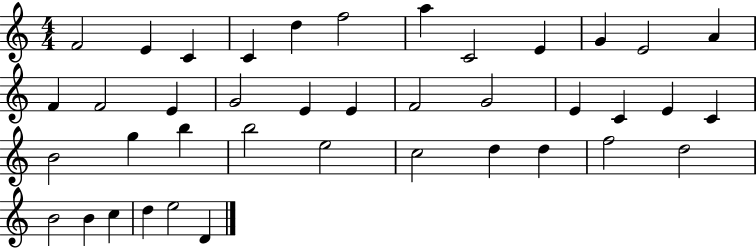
{
  \clef treble
  \numericTimeSignature
  \time 4/4
  \key c \major
  f'2 e'4 c'4 | c'4 d''4 f''2 | a''4 c'2 e'4 | g'4 e'2 a'4 | \break f'4 f'2 e'4 | g'2 e'4 e'4 | f'2 g'2 | e'4 c'4 e'4 c'4 | \break b'2 g''4 b''4 | b''2 e''2 | c''2 d''4 d''4 | f''2 d''2 | \break b'2 b'4 c''4 | d''4 e''2 d'4 | \bar "|."
}